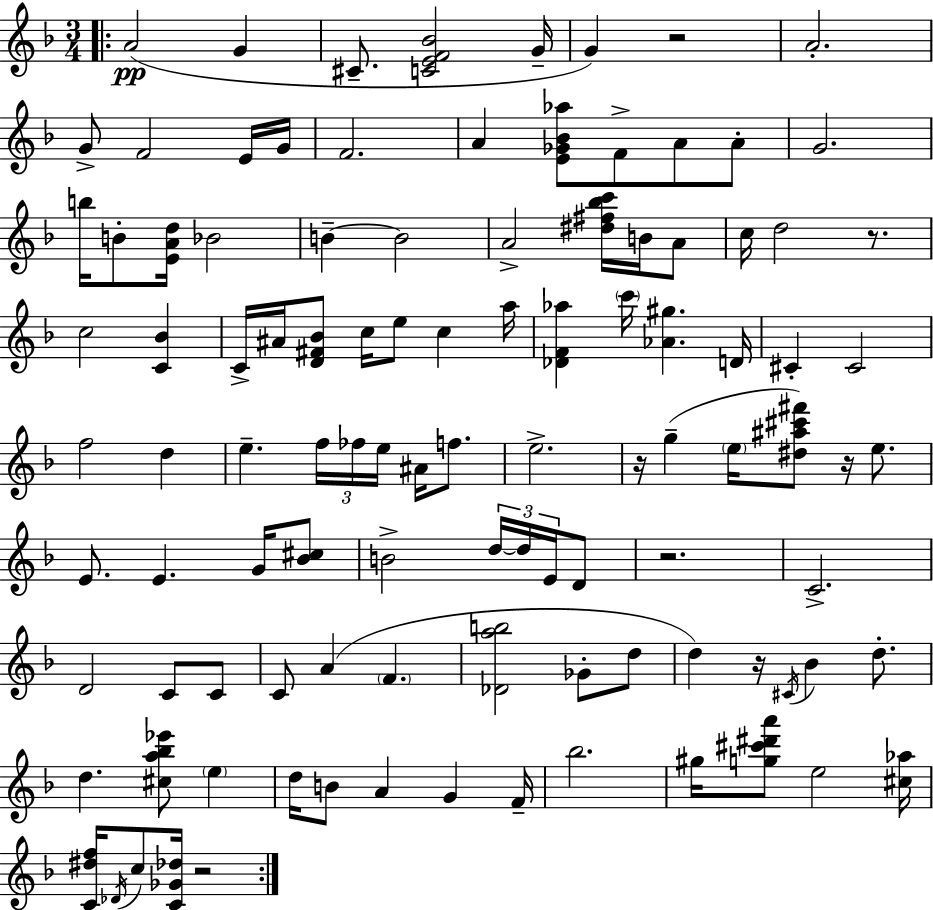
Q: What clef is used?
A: treble